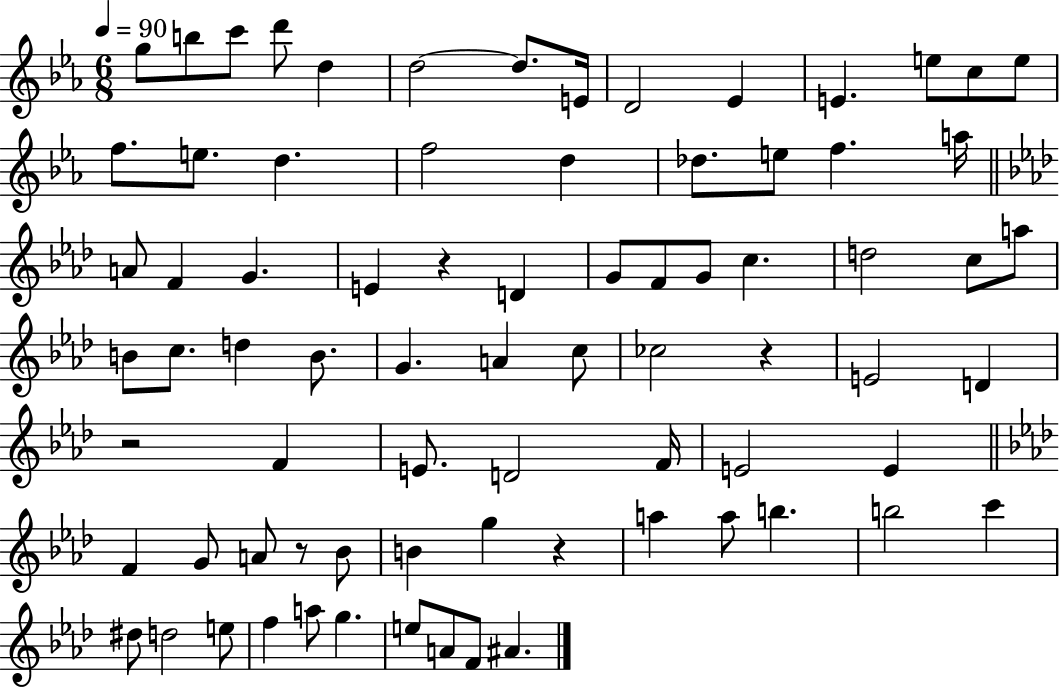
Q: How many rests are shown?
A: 5